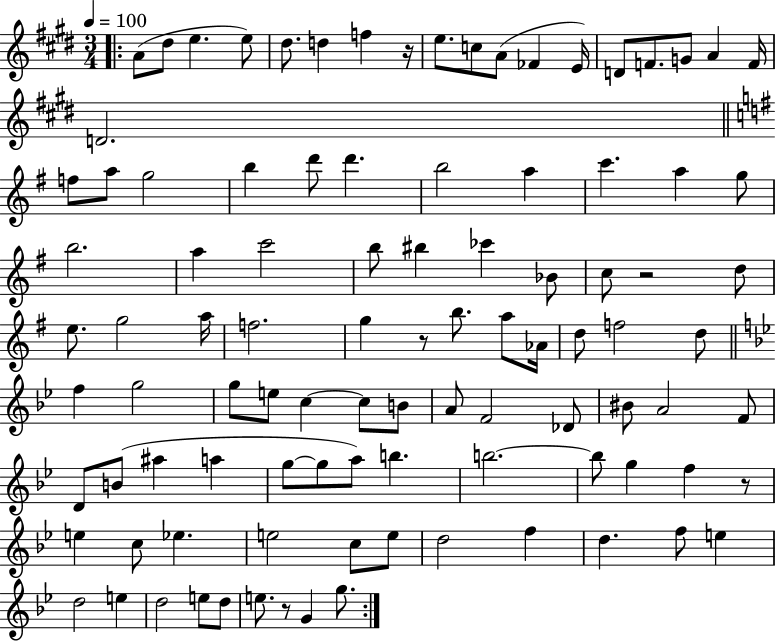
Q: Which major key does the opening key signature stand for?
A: E major